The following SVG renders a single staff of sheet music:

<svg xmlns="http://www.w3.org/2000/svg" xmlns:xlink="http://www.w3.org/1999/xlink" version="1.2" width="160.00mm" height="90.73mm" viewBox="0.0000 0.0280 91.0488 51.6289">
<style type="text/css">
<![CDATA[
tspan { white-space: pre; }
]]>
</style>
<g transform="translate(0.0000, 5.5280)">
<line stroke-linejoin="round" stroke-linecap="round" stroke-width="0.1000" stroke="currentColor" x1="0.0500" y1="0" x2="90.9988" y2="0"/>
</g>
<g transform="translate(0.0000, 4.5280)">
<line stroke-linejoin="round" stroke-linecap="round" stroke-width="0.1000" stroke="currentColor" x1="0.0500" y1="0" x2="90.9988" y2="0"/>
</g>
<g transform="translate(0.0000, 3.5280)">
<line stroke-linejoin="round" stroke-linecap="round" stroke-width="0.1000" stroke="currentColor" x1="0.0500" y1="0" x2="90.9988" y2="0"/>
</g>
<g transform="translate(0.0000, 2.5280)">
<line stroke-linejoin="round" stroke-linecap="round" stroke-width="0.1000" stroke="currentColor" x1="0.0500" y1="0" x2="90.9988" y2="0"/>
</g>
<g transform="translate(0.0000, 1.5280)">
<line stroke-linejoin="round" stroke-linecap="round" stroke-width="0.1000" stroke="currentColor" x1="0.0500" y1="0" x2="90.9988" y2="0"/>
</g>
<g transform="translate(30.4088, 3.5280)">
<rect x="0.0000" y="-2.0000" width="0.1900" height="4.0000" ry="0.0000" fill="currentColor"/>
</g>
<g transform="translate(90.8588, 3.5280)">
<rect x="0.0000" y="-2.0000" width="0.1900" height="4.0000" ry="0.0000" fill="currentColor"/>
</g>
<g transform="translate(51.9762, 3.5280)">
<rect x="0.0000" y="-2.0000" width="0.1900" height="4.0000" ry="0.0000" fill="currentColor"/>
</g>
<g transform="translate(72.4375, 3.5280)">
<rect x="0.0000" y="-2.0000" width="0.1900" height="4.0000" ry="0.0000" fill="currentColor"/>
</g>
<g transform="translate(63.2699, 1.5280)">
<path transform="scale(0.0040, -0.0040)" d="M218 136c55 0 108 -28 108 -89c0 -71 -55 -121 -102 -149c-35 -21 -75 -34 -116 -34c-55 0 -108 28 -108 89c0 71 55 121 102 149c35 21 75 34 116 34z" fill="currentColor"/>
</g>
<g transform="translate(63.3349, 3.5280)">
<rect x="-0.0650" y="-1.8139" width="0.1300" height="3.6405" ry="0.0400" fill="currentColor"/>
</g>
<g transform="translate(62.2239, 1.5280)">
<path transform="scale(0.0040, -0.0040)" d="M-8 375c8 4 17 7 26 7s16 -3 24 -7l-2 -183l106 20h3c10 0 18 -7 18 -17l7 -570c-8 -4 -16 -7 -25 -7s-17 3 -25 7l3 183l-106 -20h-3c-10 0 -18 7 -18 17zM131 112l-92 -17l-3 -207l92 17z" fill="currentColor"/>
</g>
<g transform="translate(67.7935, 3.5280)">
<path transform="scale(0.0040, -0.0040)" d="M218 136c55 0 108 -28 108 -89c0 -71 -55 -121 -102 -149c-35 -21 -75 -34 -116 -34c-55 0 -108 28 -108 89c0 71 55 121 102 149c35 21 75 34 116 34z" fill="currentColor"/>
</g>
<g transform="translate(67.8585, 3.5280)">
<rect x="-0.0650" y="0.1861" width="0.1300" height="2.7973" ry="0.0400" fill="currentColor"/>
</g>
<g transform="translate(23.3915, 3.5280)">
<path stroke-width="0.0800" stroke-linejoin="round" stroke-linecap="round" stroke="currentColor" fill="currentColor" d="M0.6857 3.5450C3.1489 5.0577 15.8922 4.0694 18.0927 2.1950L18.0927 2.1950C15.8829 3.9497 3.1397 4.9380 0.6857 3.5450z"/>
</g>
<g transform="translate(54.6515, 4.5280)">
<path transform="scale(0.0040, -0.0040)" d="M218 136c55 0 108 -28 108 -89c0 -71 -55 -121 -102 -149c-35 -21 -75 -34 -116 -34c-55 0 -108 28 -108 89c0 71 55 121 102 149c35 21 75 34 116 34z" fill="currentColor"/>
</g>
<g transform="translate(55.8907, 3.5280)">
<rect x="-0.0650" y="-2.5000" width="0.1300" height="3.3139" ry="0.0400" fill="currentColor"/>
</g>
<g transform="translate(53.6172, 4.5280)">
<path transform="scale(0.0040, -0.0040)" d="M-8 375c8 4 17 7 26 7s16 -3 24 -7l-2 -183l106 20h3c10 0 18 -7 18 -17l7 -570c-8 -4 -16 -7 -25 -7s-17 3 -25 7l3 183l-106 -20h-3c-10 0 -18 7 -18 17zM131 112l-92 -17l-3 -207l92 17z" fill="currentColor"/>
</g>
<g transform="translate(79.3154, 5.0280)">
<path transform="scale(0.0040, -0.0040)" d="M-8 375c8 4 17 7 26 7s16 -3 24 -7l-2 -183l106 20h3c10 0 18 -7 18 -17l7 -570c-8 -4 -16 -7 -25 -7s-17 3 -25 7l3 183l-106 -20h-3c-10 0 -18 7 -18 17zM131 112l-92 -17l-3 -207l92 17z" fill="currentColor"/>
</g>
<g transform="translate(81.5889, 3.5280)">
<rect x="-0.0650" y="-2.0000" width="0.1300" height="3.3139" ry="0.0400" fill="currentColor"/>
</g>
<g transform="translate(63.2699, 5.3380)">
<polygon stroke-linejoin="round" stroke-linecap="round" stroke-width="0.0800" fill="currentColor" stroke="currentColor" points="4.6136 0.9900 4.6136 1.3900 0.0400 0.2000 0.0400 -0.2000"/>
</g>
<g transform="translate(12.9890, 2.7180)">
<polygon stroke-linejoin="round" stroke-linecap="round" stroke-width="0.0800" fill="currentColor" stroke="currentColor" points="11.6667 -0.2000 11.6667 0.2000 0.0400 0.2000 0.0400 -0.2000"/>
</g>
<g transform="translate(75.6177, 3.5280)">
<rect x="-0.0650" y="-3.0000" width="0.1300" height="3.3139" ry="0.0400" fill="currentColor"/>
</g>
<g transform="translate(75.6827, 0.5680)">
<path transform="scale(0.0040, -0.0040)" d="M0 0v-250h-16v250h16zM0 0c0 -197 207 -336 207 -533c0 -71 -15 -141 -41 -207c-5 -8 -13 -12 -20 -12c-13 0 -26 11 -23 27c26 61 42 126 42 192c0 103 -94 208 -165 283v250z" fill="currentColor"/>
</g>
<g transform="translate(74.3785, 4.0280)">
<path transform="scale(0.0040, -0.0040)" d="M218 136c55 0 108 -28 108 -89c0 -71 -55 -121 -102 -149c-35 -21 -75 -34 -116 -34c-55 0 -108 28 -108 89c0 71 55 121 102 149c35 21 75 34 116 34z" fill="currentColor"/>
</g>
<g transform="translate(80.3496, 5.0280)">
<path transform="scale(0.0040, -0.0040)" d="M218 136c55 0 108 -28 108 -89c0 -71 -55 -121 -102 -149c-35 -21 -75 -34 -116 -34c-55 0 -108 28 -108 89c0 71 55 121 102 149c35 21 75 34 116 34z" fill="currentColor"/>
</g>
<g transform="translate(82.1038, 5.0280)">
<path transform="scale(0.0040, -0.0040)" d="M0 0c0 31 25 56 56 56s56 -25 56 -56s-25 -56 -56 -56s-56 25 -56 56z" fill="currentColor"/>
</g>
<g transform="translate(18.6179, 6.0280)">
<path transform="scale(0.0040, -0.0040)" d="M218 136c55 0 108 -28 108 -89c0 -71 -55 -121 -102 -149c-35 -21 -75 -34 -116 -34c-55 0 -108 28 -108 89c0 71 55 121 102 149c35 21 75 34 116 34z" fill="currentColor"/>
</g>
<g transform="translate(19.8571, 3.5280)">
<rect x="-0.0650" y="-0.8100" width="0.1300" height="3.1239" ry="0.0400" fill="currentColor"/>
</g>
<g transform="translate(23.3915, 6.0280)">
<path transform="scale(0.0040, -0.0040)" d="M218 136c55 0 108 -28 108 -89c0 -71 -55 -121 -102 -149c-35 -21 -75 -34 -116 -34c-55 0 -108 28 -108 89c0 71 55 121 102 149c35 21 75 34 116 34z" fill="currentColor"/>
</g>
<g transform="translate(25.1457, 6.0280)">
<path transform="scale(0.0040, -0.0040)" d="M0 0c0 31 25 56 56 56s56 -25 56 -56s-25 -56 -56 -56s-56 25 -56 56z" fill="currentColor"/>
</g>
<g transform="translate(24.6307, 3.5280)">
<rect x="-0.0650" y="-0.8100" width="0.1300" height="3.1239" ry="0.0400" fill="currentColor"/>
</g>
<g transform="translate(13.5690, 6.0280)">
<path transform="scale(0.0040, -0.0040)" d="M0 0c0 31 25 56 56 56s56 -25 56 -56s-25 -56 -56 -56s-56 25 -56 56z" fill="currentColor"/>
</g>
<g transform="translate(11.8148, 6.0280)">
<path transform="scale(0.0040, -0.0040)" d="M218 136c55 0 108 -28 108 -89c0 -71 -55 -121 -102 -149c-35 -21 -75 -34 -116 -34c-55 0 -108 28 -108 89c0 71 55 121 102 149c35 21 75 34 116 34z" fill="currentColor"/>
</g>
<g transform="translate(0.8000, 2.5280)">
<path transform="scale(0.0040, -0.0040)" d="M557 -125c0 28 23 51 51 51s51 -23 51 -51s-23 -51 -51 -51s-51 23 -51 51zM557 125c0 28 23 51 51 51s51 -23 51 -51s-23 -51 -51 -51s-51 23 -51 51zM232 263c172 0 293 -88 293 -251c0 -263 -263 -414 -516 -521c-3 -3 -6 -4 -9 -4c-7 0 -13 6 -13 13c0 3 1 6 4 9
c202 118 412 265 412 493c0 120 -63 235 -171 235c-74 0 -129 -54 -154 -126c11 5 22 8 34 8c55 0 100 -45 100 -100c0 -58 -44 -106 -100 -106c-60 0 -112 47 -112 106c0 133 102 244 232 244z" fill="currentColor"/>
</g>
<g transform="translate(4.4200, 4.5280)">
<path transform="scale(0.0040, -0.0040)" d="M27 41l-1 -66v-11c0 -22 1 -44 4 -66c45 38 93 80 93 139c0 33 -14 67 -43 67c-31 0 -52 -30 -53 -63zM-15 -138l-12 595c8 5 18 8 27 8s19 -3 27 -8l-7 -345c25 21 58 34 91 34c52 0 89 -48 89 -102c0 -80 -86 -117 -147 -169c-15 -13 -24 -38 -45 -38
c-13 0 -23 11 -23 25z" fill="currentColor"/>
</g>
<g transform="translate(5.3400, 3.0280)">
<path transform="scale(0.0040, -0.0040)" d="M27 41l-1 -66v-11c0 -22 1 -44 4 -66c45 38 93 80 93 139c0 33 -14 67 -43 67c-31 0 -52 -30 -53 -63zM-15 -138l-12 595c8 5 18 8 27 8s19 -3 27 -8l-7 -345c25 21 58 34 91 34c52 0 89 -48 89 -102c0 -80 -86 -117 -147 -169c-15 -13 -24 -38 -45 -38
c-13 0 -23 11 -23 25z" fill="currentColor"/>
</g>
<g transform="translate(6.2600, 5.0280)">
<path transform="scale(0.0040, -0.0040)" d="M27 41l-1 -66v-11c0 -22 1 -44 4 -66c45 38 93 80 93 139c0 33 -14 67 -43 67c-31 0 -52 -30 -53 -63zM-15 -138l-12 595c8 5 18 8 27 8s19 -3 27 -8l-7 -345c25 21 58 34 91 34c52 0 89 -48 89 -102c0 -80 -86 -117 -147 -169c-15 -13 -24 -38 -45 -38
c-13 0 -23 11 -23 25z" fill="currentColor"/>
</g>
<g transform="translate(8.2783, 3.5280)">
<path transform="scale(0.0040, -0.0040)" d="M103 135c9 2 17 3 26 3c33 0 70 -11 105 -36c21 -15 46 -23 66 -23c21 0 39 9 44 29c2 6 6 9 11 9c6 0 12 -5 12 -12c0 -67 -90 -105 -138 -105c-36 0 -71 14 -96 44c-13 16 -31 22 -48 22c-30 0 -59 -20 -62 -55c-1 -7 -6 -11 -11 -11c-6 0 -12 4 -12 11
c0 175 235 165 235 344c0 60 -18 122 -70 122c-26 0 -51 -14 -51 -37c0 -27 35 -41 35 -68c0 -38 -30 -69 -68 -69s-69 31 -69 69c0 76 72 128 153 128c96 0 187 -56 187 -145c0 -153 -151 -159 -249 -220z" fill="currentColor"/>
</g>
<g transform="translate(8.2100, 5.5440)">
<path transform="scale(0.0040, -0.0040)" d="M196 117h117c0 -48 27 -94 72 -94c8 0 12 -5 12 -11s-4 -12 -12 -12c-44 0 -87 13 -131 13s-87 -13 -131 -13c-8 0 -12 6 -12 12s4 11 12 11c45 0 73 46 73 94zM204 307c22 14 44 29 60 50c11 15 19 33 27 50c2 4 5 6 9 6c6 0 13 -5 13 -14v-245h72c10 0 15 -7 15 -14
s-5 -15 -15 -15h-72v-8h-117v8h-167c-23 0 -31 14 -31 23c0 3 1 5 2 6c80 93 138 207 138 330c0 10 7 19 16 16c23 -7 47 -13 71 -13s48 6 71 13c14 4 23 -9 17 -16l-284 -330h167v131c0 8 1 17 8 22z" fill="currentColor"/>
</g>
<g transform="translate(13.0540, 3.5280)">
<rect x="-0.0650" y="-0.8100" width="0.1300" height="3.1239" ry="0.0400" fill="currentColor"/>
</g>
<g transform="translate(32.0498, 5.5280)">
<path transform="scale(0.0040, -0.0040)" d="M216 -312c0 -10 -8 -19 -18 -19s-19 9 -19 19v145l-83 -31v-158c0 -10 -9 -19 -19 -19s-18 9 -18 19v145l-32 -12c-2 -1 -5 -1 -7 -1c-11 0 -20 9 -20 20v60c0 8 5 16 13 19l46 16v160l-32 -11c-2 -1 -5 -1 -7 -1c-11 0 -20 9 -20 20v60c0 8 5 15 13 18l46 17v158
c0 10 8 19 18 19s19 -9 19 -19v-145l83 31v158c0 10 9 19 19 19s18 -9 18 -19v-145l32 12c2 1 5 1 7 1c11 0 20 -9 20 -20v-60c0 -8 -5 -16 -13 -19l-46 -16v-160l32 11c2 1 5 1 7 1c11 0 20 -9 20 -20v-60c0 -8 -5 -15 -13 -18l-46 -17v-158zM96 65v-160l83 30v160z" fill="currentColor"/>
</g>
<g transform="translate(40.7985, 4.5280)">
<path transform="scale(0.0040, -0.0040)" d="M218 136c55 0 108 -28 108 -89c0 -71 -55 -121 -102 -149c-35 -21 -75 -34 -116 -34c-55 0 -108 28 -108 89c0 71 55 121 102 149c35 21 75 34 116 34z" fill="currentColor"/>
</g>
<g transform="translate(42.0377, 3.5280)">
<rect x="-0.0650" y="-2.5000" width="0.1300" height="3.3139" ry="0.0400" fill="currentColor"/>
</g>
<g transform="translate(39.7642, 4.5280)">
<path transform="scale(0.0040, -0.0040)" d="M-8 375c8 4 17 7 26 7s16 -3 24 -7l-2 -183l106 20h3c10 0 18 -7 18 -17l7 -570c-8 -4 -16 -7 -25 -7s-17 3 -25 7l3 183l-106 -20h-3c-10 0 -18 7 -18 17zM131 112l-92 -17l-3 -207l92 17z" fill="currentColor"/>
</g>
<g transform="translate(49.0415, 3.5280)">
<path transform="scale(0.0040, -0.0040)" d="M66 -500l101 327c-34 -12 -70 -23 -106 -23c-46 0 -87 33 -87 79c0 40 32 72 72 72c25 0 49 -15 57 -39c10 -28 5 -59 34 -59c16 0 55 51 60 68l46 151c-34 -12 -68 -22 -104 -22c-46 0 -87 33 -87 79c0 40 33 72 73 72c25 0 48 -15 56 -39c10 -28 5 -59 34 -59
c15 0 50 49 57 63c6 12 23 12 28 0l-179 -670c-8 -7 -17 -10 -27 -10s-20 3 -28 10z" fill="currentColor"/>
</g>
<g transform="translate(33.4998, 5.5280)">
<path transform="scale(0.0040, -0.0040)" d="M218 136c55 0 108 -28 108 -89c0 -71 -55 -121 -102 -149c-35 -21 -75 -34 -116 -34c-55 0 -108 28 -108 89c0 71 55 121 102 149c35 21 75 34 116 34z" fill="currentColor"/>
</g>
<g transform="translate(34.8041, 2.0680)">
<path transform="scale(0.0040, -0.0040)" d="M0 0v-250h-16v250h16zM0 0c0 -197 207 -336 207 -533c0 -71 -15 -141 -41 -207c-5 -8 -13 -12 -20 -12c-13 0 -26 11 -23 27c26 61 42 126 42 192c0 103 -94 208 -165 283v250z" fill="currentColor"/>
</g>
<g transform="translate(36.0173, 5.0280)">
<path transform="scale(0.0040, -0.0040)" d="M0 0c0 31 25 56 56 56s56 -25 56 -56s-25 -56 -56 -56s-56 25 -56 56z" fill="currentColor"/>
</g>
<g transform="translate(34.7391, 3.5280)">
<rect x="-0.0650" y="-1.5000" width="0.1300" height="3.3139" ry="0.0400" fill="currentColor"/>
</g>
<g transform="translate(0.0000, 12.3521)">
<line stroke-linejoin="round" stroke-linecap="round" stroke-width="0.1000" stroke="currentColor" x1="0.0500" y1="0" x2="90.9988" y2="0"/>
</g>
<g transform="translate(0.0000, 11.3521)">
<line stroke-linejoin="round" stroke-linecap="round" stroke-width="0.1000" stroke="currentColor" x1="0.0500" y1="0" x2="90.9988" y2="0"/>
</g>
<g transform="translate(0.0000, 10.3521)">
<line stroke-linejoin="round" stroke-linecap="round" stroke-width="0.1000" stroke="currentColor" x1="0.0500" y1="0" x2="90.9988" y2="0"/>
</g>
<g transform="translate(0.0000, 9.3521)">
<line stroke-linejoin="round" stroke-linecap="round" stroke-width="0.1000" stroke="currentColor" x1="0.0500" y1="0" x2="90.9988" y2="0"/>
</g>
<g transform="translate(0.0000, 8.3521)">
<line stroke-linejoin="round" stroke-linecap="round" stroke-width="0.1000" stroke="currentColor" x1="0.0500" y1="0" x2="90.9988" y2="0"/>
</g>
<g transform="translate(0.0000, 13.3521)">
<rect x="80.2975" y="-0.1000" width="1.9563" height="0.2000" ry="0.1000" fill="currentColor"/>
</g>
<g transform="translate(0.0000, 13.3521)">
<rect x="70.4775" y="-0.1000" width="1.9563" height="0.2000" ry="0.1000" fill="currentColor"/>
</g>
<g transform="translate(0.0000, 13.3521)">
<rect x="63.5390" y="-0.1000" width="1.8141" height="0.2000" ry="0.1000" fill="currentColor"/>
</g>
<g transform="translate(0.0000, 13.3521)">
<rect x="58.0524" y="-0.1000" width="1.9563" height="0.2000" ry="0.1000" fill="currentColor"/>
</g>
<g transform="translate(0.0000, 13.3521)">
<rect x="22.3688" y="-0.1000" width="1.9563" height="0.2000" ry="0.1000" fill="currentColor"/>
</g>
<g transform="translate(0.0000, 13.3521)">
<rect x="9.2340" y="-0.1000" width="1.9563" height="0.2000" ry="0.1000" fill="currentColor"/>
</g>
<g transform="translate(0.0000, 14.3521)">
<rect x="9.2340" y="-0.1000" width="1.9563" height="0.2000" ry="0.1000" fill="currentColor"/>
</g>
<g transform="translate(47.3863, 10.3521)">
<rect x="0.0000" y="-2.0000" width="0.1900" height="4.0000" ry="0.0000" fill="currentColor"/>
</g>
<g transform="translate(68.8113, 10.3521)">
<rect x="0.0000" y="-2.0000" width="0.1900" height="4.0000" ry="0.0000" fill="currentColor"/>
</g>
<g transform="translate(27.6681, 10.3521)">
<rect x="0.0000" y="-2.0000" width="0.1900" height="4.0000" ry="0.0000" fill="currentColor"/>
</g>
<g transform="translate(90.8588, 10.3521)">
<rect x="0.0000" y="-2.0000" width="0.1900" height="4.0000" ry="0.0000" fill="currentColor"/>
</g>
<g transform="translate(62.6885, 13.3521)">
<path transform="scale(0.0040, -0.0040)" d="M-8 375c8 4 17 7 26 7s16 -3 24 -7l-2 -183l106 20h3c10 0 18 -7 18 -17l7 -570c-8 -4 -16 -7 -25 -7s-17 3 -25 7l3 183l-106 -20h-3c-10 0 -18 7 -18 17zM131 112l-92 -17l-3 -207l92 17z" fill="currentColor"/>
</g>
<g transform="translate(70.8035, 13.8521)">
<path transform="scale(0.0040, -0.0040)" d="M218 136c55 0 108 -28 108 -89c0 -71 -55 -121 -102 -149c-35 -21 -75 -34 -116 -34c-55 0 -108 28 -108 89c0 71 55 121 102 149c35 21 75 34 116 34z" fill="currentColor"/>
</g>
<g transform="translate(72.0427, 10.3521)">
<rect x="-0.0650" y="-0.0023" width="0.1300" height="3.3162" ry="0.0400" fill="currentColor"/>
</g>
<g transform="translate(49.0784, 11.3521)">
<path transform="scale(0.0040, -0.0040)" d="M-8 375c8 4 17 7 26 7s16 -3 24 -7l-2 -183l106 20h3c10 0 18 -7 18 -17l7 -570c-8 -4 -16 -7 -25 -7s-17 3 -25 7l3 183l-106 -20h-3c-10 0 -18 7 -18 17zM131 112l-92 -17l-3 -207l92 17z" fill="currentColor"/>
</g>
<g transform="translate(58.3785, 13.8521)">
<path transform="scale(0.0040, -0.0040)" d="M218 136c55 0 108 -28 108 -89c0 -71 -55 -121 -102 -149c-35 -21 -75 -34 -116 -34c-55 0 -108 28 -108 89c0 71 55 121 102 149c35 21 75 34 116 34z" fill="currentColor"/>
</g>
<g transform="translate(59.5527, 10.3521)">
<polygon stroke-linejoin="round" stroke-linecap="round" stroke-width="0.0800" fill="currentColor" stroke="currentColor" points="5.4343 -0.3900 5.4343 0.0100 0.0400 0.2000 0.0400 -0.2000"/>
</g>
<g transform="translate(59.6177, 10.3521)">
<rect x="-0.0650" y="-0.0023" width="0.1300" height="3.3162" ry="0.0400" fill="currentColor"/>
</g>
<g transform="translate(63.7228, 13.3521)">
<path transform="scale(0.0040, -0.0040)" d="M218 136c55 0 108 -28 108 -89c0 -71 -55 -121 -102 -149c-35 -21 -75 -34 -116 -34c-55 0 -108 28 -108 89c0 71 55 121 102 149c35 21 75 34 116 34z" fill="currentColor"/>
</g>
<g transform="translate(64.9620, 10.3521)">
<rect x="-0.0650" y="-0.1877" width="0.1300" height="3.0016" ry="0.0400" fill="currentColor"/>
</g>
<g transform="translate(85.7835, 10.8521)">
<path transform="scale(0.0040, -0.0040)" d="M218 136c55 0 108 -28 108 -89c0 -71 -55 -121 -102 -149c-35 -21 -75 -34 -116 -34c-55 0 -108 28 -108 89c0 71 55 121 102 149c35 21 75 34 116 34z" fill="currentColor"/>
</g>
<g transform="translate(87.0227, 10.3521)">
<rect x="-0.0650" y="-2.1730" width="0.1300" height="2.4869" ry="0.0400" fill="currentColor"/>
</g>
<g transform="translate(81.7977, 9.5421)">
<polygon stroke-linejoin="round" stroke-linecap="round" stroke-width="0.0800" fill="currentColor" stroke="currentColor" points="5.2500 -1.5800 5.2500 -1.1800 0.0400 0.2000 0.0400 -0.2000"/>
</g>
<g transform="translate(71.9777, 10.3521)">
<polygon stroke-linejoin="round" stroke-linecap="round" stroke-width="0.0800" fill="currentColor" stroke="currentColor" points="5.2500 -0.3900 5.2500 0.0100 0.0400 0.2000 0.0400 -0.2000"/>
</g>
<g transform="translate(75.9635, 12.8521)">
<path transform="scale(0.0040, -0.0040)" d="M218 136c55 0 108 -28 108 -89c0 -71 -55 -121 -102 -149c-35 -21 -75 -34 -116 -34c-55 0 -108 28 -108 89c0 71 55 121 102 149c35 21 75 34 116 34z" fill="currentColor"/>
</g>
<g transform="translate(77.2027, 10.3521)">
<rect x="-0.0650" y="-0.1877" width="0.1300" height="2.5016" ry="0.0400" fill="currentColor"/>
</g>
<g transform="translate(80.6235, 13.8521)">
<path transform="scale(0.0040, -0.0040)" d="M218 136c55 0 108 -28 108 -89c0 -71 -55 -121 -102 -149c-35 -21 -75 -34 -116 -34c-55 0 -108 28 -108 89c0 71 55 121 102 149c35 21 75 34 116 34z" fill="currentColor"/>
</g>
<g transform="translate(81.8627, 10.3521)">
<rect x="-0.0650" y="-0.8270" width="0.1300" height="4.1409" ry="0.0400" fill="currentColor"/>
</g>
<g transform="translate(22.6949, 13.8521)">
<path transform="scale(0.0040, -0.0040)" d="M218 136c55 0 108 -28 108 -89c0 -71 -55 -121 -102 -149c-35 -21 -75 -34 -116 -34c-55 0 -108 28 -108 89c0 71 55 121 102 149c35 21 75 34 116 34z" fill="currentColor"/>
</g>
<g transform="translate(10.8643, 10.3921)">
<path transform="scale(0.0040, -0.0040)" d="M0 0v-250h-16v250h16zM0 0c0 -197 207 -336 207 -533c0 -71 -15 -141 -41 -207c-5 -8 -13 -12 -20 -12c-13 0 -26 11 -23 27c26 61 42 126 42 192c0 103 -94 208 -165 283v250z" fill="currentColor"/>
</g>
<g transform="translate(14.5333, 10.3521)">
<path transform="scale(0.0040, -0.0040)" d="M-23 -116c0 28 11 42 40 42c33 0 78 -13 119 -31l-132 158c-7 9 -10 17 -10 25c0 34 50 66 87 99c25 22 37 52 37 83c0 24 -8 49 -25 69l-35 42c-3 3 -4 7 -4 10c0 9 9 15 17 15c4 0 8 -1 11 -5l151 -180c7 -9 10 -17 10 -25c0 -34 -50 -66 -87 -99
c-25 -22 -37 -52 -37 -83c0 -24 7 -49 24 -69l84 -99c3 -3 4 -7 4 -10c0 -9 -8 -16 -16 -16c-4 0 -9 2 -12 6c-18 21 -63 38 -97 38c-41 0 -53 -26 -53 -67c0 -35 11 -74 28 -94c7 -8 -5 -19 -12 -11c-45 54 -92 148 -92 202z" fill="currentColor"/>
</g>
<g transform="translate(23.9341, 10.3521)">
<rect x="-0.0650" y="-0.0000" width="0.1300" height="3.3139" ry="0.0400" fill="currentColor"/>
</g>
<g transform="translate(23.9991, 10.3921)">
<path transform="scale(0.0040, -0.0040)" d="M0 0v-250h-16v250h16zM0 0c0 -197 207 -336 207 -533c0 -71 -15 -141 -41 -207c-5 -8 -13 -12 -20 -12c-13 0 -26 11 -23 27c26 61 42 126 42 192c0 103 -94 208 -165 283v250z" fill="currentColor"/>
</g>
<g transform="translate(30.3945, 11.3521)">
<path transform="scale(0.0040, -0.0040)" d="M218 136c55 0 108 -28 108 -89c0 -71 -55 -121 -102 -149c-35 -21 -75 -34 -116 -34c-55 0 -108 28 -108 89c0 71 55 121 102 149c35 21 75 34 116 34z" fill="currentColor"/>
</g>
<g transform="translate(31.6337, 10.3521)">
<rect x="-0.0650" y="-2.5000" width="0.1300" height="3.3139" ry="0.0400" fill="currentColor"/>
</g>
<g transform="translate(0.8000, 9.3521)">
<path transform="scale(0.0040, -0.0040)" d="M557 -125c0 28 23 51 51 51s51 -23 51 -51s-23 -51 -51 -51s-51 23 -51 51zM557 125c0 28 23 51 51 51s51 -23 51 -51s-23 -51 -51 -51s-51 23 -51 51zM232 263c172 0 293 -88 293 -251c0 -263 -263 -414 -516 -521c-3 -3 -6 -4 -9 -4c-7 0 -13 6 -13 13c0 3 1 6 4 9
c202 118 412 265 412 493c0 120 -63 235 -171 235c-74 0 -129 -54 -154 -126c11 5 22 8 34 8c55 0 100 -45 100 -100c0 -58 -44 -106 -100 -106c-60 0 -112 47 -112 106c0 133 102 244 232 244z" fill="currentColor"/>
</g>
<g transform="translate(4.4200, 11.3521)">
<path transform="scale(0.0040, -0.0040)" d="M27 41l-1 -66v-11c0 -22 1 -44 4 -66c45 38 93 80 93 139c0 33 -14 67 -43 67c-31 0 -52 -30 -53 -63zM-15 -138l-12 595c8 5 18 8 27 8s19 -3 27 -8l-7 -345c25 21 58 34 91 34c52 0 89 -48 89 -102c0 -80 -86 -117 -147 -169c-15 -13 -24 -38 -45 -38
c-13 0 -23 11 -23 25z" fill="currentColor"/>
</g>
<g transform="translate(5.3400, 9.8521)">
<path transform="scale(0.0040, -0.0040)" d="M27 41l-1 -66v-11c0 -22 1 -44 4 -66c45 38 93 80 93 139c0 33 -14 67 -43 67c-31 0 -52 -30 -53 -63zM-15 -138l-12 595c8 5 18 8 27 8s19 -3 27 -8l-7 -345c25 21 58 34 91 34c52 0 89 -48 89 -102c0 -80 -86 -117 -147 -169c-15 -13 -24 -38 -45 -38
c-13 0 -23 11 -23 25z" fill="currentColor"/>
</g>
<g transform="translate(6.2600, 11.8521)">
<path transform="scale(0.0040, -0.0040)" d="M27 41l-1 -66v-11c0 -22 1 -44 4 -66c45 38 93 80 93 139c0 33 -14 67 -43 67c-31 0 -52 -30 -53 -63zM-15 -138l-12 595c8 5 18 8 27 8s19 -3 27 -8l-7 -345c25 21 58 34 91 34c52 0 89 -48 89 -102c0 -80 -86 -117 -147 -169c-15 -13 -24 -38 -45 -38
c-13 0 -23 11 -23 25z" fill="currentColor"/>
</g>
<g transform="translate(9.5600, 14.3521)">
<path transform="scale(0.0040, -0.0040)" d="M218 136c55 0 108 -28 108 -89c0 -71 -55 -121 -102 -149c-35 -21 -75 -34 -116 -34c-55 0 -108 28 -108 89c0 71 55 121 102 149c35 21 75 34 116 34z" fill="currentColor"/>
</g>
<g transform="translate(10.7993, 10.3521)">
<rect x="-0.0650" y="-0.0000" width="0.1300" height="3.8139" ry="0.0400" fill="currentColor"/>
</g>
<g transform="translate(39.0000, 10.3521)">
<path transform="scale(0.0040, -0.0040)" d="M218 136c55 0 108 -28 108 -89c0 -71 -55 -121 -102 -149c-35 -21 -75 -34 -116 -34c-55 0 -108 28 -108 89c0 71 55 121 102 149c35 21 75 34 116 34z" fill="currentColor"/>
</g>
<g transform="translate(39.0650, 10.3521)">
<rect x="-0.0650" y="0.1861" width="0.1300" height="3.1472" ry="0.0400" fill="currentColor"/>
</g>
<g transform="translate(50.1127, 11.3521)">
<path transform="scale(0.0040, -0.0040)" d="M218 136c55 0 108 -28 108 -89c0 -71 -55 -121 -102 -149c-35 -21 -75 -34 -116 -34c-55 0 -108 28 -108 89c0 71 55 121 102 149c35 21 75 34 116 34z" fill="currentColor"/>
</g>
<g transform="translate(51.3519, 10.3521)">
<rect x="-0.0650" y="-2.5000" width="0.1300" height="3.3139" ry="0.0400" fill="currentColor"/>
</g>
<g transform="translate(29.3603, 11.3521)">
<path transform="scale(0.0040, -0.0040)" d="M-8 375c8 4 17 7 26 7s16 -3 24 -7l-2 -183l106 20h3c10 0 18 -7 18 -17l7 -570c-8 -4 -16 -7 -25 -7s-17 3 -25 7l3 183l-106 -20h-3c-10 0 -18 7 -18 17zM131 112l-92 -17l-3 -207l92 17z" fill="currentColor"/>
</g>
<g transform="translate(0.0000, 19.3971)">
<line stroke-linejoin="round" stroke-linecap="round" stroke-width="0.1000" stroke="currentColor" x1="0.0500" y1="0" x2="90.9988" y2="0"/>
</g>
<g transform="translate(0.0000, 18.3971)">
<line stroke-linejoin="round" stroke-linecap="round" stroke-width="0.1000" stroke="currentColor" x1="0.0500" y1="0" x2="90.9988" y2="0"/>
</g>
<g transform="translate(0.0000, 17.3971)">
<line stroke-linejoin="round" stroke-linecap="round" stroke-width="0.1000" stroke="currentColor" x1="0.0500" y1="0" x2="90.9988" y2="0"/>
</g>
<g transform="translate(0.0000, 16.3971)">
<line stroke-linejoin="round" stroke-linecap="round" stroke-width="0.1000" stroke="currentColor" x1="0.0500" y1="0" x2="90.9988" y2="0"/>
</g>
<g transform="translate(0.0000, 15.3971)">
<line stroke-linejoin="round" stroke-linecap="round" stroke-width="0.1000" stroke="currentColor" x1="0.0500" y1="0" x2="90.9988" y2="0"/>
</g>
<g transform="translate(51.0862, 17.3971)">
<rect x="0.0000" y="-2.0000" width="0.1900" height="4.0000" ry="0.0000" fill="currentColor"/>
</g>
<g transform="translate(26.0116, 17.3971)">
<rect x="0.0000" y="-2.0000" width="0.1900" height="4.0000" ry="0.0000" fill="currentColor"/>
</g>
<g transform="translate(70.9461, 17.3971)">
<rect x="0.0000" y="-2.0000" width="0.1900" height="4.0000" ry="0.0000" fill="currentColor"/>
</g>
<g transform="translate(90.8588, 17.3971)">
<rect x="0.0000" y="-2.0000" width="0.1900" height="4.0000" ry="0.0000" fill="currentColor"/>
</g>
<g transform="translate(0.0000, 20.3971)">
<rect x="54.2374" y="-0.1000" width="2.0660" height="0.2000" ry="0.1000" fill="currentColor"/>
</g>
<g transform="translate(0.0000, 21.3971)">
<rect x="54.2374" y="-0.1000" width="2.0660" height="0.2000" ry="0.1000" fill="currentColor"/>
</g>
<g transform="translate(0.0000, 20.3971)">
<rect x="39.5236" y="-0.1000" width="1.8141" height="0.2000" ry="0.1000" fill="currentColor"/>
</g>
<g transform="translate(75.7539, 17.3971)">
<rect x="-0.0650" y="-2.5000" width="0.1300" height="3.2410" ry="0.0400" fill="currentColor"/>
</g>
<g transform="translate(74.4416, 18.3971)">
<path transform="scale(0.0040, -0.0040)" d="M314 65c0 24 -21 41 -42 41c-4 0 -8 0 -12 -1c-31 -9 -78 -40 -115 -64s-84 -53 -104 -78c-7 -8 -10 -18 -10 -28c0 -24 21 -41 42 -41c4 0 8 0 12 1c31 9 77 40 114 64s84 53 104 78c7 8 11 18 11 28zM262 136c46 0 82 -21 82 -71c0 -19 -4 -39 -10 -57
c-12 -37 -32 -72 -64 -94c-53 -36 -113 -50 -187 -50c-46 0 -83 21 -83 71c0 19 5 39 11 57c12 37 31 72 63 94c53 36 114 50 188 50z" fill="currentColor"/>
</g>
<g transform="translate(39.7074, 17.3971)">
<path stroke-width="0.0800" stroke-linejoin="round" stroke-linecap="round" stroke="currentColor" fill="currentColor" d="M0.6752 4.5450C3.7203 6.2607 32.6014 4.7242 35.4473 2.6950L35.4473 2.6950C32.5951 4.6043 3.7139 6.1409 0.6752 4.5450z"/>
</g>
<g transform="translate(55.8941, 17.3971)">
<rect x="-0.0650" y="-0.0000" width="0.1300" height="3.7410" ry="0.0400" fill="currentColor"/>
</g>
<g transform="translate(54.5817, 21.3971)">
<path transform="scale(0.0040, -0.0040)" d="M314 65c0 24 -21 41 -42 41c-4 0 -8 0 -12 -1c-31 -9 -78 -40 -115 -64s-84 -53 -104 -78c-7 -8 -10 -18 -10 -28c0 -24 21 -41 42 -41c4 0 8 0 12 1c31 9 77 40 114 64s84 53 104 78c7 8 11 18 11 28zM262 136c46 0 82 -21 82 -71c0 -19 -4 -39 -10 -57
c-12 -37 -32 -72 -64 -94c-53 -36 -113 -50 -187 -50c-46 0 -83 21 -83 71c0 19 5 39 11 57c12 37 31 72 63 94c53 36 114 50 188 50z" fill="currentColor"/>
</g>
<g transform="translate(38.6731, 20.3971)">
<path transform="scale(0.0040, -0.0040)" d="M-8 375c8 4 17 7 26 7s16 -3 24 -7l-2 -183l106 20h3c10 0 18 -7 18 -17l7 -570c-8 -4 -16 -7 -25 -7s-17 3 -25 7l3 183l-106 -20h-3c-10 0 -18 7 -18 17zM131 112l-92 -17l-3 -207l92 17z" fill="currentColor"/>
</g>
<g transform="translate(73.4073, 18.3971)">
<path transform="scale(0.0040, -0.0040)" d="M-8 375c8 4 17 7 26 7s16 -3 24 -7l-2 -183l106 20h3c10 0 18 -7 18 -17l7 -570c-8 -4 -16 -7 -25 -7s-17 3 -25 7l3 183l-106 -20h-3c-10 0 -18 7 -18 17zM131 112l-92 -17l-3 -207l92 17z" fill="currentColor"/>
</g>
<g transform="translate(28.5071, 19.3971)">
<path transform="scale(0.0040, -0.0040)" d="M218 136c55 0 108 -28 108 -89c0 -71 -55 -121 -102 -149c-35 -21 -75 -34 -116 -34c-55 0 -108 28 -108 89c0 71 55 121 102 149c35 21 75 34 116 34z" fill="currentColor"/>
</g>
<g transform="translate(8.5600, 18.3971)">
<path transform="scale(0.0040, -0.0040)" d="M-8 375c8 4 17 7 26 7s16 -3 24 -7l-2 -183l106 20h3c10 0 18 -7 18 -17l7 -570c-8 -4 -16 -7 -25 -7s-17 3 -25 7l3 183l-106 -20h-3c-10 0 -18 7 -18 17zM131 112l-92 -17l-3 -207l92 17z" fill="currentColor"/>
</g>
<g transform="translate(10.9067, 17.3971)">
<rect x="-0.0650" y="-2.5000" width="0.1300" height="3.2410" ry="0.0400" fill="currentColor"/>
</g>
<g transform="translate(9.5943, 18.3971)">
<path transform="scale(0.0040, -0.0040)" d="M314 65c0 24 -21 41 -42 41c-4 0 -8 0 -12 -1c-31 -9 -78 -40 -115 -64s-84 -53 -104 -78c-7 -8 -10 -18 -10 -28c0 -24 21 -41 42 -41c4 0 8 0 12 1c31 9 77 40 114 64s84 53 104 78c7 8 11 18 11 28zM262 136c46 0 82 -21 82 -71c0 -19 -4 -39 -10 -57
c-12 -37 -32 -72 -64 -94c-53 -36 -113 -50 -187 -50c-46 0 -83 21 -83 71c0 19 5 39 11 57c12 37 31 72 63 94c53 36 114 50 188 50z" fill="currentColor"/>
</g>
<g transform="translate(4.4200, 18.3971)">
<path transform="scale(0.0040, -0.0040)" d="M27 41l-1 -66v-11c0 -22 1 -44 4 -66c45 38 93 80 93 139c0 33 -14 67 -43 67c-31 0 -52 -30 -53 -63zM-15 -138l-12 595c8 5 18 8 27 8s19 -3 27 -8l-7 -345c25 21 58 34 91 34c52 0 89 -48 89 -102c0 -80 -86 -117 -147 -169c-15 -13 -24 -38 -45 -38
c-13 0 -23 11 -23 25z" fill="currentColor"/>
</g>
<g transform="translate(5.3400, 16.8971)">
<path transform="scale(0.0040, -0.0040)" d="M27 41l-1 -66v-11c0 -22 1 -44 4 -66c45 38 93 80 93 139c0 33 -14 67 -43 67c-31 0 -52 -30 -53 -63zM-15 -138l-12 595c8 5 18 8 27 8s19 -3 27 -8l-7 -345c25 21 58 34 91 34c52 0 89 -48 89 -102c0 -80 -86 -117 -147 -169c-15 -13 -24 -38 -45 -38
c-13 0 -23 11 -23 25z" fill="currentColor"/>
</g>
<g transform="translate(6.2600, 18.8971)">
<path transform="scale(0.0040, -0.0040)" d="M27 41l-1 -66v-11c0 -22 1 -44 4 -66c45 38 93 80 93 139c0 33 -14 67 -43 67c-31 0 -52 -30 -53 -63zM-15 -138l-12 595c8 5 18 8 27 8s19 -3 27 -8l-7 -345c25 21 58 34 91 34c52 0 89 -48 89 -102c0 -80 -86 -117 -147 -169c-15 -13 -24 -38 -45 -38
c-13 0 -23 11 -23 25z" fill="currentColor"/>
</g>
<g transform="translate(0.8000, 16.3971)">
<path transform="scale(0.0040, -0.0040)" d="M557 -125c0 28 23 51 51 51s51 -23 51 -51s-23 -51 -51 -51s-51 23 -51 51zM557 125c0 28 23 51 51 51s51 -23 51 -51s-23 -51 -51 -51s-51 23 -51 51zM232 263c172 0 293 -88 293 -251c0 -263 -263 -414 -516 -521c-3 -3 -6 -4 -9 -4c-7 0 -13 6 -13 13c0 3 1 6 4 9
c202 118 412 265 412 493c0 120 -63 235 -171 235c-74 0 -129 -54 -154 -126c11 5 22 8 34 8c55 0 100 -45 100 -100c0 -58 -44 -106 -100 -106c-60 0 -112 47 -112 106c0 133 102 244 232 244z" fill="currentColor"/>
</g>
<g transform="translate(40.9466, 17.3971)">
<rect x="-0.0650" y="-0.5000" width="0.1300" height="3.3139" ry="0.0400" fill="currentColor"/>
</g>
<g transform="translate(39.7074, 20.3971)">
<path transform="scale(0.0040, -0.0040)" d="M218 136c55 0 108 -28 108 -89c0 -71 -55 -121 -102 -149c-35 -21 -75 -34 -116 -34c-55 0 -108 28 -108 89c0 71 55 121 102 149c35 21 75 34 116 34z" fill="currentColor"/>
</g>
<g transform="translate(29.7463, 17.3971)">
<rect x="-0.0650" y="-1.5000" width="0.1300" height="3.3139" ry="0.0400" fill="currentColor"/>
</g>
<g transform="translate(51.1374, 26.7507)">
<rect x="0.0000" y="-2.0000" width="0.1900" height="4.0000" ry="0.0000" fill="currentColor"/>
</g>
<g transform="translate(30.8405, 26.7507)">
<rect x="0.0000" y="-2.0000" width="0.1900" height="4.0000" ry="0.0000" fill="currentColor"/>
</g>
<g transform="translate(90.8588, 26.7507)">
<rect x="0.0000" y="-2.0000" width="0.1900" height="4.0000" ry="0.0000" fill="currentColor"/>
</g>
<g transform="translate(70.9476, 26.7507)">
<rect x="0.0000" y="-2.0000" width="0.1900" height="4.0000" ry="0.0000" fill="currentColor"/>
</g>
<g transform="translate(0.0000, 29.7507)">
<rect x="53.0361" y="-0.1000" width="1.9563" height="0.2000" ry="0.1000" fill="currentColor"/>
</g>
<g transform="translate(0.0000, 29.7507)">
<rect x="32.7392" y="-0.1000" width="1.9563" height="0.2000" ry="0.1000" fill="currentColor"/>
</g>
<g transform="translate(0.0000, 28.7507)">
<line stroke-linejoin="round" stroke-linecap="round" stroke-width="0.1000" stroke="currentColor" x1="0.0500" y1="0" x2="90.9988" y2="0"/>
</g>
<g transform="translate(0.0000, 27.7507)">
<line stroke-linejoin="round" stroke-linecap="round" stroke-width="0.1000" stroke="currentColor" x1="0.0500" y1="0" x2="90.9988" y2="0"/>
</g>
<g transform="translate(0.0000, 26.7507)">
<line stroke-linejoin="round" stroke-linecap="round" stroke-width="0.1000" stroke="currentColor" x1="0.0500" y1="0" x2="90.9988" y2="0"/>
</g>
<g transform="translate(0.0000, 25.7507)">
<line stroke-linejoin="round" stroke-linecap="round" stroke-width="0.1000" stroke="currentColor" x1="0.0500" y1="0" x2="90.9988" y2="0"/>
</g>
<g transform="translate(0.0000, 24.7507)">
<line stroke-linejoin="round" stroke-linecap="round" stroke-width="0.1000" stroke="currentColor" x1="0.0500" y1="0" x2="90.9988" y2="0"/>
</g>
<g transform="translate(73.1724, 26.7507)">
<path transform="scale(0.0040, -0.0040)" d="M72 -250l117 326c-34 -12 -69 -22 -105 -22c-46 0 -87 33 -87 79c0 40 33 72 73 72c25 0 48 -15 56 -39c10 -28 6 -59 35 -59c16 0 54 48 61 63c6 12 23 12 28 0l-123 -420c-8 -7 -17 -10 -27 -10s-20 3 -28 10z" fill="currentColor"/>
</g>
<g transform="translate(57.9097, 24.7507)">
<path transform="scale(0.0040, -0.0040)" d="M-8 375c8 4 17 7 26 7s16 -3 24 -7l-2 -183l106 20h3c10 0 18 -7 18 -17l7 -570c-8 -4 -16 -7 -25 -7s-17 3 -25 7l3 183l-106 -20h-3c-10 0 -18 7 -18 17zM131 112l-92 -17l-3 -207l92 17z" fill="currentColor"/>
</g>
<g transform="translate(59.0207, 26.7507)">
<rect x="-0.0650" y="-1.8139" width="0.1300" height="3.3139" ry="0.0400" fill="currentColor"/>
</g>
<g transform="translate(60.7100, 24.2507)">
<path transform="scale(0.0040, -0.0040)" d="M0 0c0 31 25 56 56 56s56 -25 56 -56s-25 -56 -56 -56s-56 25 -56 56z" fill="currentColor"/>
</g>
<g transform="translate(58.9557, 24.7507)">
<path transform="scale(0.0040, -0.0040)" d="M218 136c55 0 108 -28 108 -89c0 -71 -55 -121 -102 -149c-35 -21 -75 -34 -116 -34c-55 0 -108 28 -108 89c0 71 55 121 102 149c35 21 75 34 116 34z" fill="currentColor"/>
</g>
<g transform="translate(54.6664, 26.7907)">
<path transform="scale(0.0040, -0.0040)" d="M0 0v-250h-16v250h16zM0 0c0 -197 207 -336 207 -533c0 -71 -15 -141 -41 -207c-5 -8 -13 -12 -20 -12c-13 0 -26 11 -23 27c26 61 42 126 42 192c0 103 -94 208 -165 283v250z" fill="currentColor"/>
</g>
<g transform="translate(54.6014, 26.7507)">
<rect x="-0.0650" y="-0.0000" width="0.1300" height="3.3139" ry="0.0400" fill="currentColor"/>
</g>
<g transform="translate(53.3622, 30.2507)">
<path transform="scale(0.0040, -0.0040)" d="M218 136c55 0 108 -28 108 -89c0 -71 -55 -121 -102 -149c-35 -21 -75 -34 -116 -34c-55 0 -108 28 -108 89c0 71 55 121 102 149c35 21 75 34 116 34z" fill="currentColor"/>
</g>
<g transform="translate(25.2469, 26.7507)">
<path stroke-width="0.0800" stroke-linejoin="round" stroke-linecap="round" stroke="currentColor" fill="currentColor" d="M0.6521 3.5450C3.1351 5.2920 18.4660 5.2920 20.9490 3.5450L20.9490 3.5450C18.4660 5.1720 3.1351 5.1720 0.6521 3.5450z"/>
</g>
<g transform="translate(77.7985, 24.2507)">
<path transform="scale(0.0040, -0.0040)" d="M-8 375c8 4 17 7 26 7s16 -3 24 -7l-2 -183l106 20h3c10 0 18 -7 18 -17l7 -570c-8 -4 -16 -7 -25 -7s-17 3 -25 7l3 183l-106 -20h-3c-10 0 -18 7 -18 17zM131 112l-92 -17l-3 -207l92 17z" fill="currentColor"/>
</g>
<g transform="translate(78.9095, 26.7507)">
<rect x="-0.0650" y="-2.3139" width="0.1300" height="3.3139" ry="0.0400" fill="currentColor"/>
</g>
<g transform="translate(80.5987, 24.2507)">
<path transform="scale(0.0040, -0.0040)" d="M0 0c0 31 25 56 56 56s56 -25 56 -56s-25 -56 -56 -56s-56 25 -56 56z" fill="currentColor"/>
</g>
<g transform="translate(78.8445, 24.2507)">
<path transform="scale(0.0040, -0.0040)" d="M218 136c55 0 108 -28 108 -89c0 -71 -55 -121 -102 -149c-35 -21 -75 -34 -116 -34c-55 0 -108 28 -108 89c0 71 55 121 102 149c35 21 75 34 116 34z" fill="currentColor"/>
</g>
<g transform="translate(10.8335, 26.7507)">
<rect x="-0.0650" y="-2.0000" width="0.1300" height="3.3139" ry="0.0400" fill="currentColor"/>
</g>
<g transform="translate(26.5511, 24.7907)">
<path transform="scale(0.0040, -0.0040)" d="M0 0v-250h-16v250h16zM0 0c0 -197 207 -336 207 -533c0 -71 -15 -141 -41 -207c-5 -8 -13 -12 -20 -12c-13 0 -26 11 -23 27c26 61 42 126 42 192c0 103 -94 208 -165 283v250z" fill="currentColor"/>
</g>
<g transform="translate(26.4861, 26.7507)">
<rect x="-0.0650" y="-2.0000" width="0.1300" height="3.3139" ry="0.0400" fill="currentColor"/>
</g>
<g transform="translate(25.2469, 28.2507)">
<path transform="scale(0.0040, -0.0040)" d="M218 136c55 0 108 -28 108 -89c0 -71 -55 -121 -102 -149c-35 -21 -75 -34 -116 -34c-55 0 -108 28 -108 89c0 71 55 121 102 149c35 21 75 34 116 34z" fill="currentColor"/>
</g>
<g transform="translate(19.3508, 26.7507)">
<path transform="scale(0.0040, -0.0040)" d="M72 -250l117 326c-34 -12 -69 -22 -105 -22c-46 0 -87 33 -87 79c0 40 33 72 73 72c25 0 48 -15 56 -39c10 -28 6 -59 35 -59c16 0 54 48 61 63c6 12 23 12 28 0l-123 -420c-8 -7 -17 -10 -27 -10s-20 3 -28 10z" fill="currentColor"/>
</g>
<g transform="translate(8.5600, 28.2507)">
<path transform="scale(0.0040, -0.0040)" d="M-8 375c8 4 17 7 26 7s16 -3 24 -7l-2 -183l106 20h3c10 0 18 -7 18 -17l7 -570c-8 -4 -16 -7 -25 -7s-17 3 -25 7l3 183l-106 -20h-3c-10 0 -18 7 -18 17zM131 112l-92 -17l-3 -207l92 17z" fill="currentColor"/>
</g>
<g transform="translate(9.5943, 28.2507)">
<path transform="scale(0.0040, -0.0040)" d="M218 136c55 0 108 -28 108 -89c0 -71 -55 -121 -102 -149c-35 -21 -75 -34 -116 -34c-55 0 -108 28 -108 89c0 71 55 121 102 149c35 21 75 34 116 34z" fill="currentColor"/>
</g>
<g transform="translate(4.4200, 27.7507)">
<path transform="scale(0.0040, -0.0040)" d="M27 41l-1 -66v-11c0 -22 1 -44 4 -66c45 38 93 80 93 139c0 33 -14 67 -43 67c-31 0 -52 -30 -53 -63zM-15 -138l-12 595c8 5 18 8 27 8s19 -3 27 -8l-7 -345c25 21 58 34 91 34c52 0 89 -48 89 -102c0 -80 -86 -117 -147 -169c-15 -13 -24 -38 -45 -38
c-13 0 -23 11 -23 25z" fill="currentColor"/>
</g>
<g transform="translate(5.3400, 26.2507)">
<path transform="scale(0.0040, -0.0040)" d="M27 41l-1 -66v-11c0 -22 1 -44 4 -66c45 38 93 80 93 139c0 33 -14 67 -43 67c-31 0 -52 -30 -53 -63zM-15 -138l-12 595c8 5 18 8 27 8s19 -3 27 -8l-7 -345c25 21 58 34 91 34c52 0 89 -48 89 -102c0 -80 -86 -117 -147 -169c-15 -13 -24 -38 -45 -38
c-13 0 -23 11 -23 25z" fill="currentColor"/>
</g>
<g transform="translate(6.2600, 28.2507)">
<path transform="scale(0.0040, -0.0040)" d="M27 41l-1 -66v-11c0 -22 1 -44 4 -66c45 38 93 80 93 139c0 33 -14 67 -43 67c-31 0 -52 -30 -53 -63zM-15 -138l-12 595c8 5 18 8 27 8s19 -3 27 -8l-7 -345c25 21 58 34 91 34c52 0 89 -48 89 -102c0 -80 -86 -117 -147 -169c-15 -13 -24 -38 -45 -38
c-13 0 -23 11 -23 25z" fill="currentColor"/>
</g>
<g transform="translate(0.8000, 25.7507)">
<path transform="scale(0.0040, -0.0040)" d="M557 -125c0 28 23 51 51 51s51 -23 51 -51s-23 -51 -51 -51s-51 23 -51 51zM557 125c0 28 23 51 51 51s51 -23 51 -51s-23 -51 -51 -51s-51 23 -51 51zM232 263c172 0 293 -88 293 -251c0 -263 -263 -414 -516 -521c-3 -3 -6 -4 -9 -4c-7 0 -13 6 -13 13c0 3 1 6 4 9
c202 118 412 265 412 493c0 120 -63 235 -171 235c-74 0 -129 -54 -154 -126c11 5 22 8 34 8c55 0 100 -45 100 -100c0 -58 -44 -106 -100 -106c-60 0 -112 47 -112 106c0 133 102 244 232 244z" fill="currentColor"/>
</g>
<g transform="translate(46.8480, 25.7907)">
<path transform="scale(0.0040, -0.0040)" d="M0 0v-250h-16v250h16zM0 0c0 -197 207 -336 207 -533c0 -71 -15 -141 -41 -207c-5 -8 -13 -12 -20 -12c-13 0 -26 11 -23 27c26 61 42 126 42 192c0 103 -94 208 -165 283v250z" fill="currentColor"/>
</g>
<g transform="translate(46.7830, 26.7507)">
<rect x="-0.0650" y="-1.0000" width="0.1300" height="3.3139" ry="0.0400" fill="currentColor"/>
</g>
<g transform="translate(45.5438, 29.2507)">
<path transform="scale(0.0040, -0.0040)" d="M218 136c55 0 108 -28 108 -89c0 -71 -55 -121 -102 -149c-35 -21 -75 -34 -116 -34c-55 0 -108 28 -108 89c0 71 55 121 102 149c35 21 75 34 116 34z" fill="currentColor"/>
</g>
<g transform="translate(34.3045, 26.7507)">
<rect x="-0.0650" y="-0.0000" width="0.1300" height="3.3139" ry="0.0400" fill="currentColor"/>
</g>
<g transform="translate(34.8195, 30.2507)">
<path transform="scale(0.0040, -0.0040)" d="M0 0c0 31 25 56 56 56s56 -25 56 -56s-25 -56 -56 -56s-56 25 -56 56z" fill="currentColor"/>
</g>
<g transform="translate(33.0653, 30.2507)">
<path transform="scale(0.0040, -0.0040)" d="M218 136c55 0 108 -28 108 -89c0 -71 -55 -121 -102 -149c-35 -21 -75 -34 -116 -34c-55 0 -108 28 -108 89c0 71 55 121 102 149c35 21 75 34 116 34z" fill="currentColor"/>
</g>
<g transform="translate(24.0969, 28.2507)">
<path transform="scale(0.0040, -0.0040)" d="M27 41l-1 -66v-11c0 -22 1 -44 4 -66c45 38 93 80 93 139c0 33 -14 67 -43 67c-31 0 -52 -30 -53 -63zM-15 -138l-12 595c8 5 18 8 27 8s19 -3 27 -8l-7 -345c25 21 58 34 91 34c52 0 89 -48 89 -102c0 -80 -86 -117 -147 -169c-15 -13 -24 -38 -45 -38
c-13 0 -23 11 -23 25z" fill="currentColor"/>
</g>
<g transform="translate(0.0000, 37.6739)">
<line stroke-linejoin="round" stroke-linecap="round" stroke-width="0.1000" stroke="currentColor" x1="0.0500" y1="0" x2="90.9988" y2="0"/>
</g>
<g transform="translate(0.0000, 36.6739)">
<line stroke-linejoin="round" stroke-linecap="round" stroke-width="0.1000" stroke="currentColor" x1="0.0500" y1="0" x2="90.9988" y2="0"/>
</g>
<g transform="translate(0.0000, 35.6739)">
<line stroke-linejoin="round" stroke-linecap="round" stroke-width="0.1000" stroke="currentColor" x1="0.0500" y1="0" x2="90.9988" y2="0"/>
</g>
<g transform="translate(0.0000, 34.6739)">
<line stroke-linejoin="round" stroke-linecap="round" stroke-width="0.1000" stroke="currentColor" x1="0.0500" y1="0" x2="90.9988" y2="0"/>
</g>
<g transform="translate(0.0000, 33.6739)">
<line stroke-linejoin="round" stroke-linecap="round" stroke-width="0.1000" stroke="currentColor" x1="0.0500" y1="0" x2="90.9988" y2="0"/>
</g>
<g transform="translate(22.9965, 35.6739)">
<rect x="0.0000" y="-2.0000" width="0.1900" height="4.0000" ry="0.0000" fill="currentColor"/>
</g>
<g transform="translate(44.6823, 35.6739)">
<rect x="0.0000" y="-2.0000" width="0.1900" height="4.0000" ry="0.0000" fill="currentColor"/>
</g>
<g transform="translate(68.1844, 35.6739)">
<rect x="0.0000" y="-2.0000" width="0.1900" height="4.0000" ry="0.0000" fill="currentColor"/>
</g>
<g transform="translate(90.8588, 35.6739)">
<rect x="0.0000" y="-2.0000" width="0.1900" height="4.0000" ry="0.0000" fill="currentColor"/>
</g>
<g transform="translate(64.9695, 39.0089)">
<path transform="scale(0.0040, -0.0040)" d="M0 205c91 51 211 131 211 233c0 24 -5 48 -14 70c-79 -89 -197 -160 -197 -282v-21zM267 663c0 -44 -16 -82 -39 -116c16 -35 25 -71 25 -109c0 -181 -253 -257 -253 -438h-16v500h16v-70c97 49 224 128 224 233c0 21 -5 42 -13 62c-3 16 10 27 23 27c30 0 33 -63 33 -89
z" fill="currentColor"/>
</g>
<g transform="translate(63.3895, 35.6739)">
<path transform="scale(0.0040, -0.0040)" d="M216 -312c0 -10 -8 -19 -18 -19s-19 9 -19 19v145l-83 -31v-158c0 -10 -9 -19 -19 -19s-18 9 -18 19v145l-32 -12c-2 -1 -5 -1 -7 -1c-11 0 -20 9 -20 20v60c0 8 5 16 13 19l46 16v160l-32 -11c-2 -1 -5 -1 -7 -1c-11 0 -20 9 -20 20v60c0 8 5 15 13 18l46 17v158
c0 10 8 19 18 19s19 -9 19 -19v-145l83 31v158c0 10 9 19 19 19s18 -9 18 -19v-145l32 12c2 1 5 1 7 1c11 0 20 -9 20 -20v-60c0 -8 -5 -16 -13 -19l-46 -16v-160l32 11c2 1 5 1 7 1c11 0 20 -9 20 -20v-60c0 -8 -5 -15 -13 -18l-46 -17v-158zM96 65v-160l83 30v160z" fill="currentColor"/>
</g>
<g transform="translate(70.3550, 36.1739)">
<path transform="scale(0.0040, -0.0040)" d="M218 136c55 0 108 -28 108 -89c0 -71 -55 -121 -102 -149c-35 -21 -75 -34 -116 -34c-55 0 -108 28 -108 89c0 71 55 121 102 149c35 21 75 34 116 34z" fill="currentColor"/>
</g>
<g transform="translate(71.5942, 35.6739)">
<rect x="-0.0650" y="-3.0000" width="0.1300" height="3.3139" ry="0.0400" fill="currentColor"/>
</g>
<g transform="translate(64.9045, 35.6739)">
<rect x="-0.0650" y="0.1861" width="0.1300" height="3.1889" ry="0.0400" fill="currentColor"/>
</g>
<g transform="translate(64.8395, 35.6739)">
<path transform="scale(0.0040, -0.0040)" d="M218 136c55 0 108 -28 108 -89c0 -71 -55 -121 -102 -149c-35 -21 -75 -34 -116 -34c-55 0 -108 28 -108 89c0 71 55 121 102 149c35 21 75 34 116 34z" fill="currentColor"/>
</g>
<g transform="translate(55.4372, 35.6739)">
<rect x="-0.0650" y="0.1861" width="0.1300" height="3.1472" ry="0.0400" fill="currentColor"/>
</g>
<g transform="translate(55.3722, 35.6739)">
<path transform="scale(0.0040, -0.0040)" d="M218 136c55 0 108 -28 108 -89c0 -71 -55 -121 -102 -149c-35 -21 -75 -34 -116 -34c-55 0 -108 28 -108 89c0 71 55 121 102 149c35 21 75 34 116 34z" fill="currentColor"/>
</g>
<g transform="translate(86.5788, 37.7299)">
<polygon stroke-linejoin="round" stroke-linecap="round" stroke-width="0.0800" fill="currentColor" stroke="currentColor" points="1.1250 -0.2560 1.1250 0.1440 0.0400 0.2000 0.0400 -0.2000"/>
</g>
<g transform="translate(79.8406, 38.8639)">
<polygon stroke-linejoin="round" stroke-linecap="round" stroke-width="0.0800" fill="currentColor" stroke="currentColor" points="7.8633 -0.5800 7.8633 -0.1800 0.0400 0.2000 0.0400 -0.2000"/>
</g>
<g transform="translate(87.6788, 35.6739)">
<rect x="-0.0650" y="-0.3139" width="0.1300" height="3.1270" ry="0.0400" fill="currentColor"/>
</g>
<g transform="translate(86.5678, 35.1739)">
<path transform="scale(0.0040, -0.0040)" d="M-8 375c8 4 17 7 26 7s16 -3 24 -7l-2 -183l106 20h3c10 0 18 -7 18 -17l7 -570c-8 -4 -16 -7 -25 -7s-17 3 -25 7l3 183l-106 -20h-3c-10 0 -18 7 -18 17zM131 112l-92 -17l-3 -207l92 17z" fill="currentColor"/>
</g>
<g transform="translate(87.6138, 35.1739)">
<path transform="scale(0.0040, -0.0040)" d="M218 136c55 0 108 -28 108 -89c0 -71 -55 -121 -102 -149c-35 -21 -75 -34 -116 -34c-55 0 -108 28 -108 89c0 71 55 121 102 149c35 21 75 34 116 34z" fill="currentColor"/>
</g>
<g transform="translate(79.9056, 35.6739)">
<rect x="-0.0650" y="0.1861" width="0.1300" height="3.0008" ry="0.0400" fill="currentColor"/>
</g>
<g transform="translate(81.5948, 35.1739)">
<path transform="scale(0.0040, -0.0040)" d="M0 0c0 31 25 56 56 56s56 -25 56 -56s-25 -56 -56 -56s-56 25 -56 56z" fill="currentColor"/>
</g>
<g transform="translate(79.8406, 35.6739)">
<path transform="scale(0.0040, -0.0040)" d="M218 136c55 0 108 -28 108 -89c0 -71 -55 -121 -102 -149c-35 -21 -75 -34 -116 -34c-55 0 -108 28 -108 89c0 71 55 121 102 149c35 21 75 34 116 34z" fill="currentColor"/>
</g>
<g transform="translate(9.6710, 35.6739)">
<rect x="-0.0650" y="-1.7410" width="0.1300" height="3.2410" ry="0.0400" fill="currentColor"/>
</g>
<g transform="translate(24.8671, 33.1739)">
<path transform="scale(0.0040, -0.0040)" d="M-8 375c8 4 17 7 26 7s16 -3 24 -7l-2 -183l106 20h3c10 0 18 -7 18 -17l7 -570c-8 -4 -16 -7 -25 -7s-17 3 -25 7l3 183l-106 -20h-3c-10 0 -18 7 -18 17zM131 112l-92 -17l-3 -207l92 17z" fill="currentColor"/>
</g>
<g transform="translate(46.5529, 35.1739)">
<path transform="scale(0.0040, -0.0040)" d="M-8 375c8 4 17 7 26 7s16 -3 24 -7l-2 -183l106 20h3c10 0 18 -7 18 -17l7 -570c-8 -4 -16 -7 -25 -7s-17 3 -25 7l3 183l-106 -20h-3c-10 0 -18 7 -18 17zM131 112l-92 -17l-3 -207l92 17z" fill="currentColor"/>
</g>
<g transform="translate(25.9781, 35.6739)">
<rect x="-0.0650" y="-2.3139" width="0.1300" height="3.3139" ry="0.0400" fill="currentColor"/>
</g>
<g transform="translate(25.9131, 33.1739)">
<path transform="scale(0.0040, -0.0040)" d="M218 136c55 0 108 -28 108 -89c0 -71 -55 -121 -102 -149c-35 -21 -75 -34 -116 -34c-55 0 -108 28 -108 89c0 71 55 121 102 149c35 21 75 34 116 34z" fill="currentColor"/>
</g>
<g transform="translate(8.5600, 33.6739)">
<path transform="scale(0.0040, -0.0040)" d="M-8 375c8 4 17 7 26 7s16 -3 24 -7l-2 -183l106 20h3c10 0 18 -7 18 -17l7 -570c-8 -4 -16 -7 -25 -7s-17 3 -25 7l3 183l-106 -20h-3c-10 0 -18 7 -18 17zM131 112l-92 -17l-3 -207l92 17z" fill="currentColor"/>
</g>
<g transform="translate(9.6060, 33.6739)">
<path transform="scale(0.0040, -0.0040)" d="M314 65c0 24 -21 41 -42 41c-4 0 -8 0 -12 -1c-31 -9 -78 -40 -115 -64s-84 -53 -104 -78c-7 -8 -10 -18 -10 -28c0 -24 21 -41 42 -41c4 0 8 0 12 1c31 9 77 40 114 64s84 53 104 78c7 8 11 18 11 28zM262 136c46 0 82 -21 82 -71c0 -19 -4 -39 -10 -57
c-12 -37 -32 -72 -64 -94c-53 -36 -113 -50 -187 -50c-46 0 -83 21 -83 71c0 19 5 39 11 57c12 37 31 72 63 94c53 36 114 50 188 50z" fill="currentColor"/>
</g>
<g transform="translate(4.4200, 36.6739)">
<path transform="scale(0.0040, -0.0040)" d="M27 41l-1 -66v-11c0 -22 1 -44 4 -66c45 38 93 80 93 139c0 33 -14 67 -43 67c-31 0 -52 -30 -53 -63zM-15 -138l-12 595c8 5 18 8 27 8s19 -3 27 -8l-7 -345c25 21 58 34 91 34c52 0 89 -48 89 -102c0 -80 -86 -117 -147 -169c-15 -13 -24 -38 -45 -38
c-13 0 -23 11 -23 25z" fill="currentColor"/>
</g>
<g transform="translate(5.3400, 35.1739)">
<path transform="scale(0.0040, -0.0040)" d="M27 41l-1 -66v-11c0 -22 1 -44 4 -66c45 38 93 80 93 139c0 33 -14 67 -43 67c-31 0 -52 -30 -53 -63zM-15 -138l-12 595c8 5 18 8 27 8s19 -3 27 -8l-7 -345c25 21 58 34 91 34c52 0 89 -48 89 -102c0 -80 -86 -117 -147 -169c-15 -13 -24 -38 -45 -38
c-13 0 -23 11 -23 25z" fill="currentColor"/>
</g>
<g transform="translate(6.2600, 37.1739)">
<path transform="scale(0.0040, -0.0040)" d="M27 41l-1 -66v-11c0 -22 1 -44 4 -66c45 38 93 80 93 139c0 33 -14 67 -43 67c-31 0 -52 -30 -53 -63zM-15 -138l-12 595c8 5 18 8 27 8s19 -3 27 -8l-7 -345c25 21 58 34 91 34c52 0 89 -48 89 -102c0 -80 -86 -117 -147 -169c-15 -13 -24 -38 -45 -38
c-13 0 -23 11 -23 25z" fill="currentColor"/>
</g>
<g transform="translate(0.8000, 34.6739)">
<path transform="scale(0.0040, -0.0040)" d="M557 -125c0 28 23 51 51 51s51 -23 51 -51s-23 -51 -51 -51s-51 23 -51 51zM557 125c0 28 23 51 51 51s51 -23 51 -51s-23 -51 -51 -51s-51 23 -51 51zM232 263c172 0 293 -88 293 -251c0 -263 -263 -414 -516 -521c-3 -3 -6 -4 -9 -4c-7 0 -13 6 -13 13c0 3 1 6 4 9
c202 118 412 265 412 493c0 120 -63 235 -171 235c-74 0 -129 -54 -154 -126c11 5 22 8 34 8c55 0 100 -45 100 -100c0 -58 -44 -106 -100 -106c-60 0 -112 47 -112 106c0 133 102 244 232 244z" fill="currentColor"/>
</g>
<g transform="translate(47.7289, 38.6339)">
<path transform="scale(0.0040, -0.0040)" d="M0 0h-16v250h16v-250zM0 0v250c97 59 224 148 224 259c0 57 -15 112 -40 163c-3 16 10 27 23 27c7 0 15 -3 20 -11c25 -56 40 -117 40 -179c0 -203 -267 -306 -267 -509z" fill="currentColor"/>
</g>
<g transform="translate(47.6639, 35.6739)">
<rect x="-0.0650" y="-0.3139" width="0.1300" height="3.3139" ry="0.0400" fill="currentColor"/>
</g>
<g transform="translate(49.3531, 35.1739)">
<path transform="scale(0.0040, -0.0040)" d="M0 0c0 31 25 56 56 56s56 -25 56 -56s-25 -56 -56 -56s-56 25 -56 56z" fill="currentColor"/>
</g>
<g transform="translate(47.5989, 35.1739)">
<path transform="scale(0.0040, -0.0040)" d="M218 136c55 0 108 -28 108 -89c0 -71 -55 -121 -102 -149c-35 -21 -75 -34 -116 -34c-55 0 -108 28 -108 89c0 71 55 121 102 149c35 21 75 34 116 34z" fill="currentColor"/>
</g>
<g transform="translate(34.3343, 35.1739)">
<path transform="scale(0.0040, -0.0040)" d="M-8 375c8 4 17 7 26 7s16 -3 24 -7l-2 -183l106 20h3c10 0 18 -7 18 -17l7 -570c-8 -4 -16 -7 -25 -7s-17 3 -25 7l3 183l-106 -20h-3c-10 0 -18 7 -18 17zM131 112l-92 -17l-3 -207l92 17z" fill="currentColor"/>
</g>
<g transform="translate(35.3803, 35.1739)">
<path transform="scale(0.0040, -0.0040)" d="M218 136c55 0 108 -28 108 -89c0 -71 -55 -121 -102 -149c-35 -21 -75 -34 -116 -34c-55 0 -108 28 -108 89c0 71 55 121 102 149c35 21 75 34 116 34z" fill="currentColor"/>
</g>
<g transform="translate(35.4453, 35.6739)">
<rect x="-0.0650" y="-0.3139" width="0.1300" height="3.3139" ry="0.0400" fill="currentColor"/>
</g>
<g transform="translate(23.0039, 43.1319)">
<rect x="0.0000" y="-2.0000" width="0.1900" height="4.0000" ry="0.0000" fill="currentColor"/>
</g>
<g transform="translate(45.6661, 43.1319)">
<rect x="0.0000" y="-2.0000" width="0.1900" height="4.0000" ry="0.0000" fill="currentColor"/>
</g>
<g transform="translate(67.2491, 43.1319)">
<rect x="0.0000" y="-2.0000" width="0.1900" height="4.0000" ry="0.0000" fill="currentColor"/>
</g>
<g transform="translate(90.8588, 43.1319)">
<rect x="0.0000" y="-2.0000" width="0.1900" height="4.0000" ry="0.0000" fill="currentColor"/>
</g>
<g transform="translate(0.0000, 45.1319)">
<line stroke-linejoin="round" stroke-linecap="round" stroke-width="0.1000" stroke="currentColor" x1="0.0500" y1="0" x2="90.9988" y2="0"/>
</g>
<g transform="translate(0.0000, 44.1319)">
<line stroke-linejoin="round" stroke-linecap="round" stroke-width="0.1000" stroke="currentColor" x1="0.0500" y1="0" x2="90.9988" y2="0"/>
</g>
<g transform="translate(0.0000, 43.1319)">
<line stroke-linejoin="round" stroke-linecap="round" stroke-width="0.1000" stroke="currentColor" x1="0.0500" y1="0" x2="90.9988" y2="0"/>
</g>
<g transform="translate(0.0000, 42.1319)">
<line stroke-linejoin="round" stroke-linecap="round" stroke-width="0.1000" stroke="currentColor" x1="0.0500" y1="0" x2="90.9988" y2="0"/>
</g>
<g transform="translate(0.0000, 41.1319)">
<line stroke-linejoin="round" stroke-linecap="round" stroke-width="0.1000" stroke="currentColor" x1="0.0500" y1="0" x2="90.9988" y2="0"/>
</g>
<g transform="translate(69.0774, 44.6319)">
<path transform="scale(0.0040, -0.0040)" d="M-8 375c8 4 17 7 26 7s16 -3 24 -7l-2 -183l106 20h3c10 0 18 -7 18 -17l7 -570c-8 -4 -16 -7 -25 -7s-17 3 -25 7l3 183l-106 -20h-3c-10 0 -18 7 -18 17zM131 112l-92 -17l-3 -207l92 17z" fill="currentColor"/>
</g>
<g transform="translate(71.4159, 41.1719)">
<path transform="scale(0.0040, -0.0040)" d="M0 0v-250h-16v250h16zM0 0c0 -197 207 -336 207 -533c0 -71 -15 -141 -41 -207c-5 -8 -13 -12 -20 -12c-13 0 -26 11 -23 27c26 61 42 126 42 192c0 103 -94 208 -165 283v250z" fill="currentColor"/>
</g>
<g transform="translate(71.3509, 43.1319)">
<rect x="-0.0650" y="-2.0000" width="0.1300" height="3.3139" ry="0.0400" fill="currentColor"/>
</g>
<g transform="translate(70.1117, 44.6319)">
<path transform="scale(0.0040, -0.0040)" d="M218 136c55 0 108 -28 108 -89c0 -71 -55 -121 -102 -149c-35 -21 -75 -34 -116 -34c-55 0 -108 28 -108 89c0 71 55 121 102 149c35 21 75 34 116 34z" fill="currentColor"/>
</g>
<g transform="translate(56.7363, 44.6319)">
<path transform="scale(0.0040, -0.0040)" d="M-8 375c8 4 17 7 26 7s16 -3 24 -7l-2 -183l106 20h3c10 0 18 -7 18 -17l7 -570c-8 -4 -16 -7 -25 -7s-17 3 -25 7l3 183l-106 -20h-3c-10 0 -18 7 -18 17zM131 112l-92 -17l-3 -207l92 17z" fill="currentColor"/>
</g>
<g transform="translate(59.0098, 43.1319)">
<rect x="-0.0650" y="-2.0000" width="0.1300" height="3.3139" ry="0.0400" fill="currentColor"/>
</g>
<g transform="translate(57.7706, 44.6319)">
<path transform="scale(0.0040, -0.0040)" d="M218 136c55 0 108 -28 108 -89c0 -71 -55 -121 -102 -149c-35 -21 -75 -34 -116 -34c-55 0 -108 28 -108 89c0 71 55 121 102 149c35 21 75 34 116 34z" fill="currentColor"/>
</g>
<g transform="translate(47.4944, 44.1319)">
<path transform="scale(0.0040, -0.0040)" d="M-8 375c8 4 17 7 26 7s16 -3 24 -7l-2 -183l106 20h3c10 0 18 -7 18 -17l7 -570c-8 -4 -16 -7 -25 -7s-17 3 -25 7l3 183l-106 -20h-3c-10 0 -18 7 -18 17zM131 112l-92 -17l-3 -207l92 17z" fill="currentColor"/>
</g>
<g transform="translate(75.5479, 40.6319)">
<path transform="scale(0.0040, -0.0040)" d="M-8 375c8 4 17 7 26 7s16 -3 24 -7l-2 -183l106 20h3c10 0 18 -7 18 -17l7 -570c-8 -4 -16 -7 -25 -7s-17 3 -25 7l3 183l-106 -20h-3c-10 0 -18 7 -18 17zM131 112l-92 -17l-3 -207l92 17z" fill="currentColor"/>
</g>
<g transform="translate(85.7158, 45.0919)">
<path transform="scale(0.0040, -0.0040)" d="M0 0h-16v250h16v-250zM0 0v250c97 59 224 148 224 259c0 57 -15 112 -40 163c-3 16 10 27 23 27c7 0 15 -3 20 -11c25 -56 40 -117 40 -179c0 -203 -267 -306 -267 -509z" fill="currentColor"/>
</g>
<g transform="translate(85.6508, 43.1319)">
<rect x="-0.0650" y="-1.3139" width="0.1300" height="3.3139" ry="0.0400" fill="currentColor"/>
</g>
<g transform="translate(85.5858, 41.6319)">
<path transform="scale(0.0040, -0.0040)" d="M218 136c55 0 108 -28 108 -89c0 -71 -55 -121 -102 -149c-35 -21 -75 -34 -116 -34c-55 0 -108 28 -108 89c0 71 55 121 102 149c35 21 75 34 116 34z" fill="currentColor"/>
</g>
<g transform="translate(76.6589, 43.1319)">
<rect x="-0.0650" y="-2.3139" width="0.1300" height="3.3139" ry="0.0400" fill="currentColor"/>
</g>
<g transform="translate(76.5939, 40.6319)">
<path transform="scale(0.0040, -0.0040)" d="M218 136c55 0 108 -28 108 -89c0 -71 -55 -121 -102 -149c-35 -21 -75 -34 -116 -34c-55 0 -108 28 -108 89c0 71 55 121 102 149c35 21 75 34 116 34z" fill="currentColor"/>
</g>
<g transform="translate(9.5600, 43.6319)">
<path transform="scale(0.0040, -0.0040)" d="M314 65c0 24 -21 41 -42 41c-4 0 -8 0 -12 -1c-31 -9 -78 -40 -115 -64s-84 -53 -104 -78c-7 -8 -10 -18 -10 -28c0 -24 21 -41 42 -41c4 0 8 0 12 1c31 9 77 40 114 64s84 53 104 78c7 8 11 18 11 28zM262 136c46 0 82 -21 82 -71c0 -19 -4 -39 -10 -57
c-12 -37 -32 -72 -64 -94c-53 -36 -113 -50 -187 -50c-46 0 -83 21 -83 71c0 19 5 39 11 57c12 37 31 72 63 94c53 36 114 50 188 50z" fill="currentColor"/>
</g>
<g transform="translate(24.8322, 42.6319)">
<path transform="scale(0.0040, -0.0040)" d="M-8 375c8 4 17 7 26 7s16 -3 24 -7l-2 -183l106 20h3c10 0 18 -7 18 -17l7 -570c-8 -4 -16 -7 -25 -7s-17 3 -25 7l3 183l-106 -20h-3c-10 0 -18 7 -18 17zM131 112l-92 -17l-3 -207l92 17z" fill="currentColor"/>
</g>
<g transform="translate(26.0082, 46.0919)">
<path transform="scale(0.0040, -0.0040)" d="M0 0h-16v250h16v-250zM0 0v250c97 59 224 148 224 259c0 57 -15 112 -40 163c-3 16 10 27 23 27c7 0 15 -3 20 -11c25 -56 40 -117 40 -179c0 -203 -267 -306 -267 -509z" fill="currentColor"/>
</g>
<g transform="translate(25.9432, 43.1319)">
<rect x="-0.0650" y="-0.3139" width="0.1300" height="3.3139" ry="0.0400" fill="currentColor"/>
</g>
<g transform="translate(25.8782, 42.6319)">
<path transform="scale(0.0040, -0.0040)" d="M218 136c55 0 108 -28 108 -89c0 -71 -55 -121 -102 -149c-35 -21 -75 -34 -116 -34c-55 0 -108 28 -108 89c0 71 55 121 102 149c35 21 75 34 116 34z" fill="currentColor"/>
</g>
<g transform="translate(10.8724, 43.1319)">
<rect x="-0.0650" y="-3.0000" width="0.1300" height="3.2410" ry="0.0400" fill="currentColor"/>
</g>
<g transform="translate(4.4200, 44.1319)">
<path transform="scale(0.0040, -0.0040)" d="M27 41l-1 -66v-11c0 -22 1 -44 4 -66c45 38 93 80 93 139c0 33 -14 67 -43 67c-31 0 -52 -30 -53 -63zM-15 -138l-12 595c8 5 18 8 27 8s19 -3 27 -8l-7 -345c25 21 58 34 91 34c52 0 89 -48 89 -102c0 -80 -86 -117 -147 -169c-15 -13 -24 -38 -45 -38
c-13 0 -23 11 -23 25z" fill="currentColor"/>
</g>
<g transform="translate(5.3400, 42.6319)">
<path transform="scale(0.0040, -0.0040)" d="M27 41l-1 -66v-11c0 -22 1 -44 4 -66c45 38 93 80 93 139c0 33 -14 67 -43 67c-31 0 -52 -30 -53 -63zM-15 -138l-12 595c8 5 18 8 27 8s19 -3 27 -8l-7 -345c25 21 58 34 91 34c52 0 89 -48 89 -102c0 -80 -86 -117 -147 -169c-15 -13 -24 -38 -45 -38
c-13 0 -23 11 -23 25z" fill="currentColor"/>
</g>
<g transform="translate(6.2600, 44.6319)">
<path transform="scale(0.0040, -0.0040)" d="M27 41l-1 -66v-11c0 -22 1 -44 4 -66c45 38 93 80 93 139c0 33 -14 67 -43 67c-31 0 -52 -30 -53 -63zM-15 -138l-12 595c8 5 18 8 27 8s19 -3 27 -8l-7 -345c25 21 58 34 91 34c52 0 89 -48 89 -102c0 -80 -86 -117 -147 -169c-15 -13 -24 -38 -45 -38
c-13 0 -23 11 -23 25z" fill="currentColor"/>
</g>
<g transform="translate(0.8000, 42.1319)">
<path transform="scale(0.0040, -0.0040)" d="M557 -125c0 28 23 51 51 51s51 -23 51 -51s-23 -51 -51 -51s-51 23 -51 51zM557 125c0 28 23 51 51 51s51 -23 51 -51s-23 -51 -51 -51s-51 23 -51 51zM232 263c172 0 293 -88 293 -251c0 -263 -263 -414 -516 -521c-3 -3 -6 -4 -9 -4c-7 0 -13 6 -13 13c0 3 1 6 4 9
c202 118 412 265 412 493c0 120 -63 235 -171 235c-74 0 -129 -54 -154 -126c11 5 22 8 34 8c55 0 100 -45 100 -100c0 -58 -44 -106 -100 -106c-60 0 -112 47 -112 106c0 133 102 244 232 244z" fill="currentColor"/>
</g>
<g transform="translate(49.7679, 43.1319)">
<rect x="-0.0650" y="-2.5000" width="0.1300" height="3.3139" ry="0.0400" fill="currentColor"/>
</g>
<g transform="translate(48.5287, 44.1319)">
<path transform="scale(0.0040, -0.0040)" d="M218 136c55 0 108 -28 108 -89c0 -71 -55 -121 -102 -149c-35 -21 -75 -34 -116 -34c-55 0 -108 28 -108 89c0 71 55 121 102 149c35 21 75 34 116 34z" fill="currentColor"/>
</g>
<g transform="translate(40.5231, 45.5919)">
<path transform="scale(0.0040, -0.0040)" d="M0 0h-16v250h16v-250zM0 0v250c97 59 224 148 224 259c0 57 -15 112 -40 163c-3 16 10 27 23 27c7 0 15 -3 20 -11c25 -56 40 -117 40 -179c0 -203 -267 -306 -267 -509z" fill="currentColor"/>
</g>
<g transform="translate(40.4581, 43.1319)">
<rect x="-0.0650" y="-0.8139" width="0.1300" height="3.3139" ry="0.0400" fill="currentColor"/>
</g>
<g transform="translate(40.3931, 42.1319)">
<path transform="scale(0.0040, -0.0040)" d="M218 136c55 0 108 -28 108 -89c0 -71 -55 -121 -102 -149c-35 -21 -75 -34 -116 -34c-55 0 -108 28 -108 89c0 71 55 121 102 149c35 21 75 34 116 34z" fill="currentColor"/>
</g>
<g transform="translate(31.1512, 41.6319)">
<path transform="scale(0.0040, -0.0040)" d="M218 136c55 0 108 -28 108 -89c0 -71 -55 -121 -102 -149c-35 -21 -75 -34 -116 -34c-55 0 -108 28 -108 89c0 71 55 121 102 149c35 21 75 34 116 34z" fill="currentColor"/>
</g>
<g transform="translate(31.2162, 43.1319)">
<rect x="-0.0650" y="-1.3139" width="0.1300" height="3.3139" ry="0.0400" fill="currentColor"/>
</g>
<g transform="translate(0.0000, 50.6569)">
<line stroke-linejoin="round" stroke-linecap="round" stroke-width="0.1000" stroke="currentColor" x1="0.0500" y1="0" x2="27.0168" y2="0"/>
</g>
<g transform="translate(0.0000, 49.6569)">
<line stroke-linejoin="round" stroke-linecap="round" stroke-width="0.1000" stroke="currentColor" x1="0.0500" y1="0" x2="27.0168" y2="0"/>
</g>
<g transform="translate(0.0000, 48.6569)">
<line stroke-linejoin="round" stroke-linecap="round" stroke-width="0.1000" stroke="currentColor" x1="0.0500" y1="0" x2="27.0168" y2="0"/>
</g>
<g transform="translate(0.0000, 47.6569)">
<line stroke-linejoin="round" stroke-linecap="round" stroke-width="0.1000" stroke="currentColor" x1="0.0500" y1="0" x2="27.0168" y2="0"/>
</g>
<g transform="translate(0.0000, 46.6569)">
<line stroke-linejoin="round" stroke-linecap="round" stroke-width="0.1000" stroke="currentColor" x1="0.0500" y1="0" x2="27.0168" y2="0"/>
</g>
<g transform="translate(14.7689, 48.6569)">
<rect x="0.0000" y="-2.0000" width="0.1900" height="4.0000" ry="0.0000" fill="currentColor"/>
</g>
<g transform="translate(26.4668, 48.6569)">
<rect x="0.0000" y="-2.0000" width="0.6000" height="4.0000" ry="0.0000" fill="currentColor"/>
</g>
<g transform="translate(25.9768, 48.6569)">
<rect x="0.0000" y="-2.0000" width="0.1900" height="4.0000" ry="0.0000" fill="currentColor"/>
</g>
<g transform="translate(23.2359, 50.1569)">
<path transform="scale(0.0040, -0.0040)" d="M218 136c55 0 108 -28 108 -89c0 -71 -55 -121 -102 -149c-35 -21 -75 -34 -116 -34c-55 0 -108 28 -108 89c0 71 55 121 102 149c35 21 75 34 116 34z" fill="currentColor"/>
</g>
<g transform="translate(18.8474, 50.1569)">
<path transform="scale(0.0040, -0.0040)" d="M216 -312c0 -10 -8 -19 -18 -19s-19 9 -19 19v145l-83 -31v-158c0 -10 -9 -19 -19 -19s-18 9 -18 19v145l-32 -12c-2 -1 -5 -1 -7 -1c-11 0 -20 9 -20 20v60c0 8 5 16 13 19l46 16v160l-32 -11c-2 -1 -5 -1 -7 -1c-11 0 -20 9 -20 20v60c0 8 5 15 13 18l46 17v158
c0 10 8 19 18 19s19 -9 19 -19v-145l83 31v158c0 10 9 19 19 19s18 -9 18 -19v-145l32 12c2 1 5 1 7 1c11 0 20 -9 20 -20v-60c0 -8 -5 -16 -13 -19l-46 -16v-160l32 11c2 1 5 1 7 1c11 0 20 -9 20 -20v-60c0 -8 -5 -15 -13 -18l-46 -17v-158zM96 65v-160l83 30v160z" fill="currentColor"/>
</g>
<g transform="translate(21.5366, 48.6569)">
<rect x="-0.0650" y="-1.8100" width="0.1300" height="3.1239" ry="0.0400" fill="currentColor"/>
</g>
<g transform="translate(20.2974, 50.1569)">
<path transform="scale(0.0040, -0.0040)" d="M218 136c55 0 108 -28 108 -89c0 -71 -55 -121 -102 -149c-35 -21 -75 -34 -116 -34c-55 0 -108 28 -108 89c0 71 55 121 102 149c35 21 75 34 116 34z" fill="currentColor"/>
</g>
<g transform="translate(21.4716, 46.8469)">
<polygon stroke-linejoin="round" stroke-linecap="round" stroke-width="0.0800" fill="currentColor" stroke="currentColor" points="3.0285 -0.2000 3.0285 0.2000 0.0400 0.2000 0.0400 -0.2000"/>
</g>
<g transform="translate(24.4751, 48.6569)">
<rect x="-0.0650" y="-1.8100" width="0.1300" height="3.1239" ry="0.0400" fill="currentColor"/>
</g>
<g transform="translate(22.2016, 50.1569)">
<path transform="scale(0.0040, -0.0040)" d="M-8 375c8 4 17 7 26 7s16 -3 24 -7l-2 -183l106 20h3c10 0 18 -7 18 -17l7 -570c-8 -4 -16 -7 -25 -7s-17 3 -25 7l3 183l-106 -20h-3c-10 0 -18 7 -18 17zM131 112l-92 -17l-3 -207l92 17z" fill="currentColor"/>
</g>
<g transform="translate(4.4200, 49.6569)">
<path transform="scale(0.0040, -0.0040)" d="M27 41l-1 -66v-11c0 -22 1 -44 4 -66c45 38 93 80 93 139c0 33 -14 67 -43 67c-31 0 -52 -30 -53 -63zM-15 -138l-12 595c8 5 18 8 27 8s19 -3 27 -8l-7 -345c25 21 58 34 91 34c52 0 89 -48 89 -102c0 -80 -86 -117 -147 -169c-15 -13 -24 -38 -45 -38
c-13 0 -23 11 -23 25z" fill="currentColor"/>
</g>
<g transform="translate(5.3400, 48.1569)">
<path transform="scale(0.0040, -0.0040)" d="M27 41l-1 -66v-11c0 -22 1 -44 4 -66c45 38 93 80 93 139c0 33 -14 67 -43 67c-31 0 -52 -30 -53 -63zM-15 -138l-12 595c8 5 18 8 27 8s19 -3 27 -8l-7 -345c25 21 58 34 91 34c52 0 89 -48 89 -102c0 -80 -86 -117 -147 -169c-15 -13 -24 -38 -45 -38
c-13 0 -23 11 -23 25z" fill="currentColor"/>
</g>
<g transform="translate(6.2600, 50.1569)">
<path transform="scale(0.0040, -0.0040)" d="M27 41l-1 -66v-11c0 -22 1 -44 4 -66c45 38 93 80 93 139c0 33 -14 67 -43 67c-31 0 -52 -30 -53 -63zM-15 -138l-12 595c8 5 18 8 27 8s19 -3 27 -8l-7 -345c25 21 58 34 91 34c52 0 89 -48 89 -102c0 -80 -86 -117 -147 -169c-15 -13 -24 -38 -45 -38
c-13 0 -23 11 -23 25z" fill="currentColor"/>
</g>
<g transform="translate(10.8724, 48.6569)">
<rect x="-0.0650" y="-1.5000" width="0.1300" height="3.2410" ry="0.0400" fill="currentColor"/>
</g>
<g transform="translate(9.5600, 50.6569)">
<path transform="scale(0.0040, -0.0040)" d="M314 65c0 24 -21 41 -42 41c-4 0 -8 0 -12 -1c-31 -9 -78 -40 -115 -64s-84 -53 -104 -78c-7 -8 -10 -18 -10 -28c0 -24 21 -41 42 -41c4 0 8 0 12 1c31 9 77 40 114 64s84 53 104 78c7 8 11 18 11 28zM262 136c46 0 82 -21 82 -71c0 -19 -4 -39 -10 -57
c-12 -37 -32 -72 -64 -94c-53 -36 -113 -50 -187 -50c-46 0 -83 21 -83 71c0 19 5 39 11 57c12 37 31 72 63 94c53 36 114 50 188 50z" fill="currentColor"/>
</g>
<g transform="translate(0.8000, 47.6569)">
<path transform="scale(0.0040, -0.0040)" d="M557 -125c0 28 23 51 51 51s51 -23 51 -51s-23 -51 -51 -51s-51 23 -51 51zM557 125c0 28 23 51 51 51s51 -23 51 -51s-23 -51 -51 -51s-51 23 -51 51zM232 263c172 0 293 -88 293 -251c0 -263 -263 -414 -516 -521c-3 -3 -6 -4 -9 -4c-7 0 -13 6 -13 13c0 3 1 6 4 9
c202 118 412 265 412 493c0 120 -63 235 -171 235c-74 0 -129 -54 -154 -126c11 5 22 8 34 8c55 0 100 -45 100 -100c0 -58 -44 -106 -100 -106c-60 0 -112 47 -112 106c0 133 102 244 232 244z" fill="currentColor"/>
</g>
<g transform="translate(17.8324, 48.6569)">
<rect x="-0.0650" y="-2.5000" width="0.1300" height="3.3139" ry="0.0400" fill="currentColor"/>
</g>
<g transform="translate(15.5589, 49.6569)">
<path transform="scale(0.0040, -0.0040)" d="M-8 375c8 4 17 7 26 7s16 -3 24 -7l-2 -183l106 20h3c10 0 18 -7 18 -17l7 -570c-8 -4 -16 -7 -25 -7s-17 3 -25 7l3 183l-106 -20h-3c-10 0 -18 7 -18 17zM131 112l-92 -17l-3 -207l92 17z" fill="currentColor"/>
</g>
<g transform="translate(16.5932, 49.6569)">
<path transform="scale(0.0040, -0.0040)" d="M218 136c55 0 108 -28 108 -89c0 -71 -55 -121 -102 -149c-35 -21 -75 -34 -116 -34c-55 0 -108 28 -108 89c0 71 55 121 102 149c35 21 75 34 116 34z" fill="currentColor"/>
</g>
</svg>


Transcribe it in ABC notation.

X:1
T:
M:2/4
L:1/8
K:Eb clef=bass
F,,3/2 F,, (F,,3/2 | ^G,,3/2 =B,,2) z/2 | =B,,2 =A, D, | C, =A,,3 |
C,, z2 D,, | =B,,2 D,2 | =B,,2 D,, =E,, | D,, F,, D,, C, |
=B,,4 | G,,2 (=E,,2 | C,,4 | =B,,4) |
=A,,2 z (_A,, | D,,3 F,,) | D,, =A,3 | z =B,3 |
=A,4 | =B,2 =E,2 | =E,3/2 D,2 ^D,/2 | C,2 D,3/2 =E,/2 |
C,4 | =E, G,2 F, | =B,,2 =A,,2 | =A,, =B,2 G, |
G,,4 | =B,,2 ^A,, =A,, |]